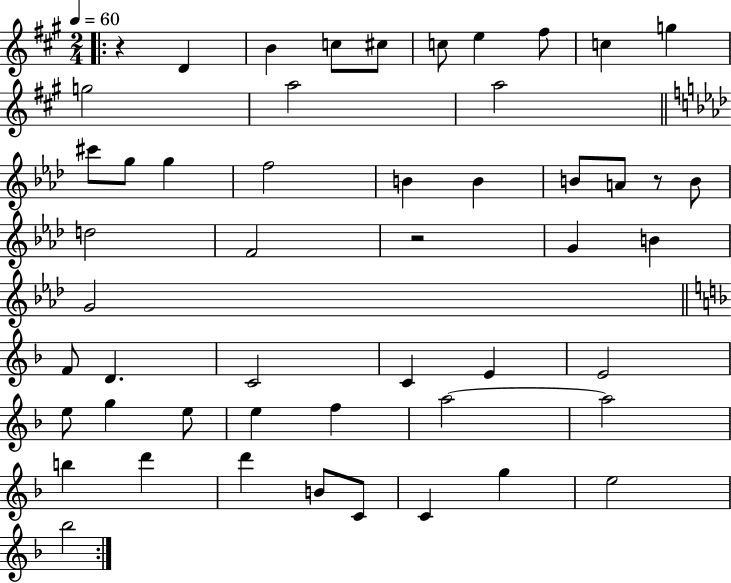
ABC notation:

X:1
T:
M:2/4
L:1/8
Q:1/4=60
K:A
|: z2 D2 | B2 =c ^c | =c e2 f | =c2 =g2 |
=g4 | a4 | a4 ||
K:Fm
^c' g g2 | f4 | =B2 =B2 | =B =A z =B |
=d4 | F4 | z4 | G2 =B2 |
G4 ||
K:Dm
F D3 | C4 | C2 E2 | E4 |
e g2 e | e2 f2 | a4- | a4 |
=b2 d'2 | d'2 =B C | C2 g2 | e4 |
b4 :|